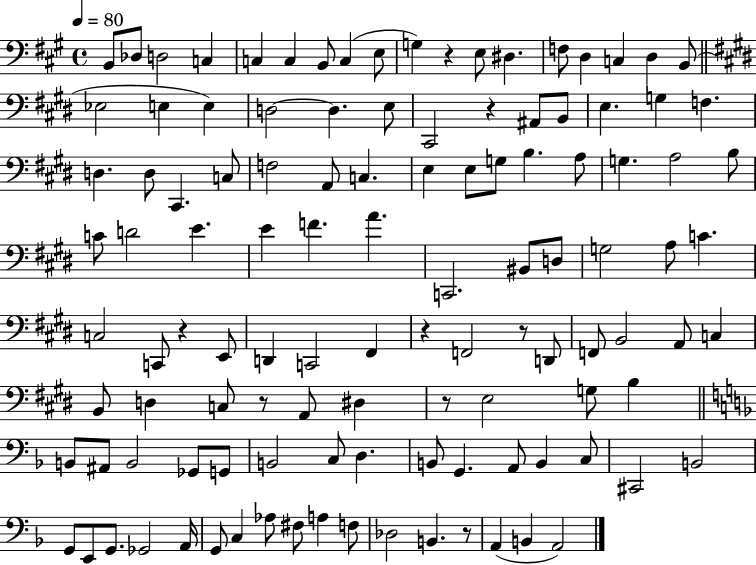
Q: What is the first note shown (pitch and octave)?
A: B2